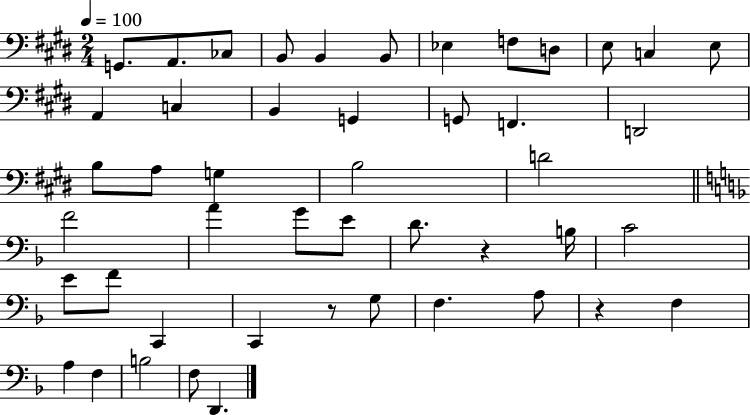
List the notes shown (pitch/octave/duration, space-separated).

G2/e. A2/e. Cb3/e B2/e B2/q B2/e Eb3/q F3/e D3/e E3/e C3/q E3/e A2/q C3/q B2/q G2/q G2/e F2/q. D2/h B3/e A3/e G3/q B3/h D4/h F4/h A4/q G4/e E4/e D4/e. R/q B3/s C4/h E4/e F4/e C2/q C2/q R/e G3/e F3/q. A3/e R/q F3/q A3/q F3/q B3/h F3/e D2/q.